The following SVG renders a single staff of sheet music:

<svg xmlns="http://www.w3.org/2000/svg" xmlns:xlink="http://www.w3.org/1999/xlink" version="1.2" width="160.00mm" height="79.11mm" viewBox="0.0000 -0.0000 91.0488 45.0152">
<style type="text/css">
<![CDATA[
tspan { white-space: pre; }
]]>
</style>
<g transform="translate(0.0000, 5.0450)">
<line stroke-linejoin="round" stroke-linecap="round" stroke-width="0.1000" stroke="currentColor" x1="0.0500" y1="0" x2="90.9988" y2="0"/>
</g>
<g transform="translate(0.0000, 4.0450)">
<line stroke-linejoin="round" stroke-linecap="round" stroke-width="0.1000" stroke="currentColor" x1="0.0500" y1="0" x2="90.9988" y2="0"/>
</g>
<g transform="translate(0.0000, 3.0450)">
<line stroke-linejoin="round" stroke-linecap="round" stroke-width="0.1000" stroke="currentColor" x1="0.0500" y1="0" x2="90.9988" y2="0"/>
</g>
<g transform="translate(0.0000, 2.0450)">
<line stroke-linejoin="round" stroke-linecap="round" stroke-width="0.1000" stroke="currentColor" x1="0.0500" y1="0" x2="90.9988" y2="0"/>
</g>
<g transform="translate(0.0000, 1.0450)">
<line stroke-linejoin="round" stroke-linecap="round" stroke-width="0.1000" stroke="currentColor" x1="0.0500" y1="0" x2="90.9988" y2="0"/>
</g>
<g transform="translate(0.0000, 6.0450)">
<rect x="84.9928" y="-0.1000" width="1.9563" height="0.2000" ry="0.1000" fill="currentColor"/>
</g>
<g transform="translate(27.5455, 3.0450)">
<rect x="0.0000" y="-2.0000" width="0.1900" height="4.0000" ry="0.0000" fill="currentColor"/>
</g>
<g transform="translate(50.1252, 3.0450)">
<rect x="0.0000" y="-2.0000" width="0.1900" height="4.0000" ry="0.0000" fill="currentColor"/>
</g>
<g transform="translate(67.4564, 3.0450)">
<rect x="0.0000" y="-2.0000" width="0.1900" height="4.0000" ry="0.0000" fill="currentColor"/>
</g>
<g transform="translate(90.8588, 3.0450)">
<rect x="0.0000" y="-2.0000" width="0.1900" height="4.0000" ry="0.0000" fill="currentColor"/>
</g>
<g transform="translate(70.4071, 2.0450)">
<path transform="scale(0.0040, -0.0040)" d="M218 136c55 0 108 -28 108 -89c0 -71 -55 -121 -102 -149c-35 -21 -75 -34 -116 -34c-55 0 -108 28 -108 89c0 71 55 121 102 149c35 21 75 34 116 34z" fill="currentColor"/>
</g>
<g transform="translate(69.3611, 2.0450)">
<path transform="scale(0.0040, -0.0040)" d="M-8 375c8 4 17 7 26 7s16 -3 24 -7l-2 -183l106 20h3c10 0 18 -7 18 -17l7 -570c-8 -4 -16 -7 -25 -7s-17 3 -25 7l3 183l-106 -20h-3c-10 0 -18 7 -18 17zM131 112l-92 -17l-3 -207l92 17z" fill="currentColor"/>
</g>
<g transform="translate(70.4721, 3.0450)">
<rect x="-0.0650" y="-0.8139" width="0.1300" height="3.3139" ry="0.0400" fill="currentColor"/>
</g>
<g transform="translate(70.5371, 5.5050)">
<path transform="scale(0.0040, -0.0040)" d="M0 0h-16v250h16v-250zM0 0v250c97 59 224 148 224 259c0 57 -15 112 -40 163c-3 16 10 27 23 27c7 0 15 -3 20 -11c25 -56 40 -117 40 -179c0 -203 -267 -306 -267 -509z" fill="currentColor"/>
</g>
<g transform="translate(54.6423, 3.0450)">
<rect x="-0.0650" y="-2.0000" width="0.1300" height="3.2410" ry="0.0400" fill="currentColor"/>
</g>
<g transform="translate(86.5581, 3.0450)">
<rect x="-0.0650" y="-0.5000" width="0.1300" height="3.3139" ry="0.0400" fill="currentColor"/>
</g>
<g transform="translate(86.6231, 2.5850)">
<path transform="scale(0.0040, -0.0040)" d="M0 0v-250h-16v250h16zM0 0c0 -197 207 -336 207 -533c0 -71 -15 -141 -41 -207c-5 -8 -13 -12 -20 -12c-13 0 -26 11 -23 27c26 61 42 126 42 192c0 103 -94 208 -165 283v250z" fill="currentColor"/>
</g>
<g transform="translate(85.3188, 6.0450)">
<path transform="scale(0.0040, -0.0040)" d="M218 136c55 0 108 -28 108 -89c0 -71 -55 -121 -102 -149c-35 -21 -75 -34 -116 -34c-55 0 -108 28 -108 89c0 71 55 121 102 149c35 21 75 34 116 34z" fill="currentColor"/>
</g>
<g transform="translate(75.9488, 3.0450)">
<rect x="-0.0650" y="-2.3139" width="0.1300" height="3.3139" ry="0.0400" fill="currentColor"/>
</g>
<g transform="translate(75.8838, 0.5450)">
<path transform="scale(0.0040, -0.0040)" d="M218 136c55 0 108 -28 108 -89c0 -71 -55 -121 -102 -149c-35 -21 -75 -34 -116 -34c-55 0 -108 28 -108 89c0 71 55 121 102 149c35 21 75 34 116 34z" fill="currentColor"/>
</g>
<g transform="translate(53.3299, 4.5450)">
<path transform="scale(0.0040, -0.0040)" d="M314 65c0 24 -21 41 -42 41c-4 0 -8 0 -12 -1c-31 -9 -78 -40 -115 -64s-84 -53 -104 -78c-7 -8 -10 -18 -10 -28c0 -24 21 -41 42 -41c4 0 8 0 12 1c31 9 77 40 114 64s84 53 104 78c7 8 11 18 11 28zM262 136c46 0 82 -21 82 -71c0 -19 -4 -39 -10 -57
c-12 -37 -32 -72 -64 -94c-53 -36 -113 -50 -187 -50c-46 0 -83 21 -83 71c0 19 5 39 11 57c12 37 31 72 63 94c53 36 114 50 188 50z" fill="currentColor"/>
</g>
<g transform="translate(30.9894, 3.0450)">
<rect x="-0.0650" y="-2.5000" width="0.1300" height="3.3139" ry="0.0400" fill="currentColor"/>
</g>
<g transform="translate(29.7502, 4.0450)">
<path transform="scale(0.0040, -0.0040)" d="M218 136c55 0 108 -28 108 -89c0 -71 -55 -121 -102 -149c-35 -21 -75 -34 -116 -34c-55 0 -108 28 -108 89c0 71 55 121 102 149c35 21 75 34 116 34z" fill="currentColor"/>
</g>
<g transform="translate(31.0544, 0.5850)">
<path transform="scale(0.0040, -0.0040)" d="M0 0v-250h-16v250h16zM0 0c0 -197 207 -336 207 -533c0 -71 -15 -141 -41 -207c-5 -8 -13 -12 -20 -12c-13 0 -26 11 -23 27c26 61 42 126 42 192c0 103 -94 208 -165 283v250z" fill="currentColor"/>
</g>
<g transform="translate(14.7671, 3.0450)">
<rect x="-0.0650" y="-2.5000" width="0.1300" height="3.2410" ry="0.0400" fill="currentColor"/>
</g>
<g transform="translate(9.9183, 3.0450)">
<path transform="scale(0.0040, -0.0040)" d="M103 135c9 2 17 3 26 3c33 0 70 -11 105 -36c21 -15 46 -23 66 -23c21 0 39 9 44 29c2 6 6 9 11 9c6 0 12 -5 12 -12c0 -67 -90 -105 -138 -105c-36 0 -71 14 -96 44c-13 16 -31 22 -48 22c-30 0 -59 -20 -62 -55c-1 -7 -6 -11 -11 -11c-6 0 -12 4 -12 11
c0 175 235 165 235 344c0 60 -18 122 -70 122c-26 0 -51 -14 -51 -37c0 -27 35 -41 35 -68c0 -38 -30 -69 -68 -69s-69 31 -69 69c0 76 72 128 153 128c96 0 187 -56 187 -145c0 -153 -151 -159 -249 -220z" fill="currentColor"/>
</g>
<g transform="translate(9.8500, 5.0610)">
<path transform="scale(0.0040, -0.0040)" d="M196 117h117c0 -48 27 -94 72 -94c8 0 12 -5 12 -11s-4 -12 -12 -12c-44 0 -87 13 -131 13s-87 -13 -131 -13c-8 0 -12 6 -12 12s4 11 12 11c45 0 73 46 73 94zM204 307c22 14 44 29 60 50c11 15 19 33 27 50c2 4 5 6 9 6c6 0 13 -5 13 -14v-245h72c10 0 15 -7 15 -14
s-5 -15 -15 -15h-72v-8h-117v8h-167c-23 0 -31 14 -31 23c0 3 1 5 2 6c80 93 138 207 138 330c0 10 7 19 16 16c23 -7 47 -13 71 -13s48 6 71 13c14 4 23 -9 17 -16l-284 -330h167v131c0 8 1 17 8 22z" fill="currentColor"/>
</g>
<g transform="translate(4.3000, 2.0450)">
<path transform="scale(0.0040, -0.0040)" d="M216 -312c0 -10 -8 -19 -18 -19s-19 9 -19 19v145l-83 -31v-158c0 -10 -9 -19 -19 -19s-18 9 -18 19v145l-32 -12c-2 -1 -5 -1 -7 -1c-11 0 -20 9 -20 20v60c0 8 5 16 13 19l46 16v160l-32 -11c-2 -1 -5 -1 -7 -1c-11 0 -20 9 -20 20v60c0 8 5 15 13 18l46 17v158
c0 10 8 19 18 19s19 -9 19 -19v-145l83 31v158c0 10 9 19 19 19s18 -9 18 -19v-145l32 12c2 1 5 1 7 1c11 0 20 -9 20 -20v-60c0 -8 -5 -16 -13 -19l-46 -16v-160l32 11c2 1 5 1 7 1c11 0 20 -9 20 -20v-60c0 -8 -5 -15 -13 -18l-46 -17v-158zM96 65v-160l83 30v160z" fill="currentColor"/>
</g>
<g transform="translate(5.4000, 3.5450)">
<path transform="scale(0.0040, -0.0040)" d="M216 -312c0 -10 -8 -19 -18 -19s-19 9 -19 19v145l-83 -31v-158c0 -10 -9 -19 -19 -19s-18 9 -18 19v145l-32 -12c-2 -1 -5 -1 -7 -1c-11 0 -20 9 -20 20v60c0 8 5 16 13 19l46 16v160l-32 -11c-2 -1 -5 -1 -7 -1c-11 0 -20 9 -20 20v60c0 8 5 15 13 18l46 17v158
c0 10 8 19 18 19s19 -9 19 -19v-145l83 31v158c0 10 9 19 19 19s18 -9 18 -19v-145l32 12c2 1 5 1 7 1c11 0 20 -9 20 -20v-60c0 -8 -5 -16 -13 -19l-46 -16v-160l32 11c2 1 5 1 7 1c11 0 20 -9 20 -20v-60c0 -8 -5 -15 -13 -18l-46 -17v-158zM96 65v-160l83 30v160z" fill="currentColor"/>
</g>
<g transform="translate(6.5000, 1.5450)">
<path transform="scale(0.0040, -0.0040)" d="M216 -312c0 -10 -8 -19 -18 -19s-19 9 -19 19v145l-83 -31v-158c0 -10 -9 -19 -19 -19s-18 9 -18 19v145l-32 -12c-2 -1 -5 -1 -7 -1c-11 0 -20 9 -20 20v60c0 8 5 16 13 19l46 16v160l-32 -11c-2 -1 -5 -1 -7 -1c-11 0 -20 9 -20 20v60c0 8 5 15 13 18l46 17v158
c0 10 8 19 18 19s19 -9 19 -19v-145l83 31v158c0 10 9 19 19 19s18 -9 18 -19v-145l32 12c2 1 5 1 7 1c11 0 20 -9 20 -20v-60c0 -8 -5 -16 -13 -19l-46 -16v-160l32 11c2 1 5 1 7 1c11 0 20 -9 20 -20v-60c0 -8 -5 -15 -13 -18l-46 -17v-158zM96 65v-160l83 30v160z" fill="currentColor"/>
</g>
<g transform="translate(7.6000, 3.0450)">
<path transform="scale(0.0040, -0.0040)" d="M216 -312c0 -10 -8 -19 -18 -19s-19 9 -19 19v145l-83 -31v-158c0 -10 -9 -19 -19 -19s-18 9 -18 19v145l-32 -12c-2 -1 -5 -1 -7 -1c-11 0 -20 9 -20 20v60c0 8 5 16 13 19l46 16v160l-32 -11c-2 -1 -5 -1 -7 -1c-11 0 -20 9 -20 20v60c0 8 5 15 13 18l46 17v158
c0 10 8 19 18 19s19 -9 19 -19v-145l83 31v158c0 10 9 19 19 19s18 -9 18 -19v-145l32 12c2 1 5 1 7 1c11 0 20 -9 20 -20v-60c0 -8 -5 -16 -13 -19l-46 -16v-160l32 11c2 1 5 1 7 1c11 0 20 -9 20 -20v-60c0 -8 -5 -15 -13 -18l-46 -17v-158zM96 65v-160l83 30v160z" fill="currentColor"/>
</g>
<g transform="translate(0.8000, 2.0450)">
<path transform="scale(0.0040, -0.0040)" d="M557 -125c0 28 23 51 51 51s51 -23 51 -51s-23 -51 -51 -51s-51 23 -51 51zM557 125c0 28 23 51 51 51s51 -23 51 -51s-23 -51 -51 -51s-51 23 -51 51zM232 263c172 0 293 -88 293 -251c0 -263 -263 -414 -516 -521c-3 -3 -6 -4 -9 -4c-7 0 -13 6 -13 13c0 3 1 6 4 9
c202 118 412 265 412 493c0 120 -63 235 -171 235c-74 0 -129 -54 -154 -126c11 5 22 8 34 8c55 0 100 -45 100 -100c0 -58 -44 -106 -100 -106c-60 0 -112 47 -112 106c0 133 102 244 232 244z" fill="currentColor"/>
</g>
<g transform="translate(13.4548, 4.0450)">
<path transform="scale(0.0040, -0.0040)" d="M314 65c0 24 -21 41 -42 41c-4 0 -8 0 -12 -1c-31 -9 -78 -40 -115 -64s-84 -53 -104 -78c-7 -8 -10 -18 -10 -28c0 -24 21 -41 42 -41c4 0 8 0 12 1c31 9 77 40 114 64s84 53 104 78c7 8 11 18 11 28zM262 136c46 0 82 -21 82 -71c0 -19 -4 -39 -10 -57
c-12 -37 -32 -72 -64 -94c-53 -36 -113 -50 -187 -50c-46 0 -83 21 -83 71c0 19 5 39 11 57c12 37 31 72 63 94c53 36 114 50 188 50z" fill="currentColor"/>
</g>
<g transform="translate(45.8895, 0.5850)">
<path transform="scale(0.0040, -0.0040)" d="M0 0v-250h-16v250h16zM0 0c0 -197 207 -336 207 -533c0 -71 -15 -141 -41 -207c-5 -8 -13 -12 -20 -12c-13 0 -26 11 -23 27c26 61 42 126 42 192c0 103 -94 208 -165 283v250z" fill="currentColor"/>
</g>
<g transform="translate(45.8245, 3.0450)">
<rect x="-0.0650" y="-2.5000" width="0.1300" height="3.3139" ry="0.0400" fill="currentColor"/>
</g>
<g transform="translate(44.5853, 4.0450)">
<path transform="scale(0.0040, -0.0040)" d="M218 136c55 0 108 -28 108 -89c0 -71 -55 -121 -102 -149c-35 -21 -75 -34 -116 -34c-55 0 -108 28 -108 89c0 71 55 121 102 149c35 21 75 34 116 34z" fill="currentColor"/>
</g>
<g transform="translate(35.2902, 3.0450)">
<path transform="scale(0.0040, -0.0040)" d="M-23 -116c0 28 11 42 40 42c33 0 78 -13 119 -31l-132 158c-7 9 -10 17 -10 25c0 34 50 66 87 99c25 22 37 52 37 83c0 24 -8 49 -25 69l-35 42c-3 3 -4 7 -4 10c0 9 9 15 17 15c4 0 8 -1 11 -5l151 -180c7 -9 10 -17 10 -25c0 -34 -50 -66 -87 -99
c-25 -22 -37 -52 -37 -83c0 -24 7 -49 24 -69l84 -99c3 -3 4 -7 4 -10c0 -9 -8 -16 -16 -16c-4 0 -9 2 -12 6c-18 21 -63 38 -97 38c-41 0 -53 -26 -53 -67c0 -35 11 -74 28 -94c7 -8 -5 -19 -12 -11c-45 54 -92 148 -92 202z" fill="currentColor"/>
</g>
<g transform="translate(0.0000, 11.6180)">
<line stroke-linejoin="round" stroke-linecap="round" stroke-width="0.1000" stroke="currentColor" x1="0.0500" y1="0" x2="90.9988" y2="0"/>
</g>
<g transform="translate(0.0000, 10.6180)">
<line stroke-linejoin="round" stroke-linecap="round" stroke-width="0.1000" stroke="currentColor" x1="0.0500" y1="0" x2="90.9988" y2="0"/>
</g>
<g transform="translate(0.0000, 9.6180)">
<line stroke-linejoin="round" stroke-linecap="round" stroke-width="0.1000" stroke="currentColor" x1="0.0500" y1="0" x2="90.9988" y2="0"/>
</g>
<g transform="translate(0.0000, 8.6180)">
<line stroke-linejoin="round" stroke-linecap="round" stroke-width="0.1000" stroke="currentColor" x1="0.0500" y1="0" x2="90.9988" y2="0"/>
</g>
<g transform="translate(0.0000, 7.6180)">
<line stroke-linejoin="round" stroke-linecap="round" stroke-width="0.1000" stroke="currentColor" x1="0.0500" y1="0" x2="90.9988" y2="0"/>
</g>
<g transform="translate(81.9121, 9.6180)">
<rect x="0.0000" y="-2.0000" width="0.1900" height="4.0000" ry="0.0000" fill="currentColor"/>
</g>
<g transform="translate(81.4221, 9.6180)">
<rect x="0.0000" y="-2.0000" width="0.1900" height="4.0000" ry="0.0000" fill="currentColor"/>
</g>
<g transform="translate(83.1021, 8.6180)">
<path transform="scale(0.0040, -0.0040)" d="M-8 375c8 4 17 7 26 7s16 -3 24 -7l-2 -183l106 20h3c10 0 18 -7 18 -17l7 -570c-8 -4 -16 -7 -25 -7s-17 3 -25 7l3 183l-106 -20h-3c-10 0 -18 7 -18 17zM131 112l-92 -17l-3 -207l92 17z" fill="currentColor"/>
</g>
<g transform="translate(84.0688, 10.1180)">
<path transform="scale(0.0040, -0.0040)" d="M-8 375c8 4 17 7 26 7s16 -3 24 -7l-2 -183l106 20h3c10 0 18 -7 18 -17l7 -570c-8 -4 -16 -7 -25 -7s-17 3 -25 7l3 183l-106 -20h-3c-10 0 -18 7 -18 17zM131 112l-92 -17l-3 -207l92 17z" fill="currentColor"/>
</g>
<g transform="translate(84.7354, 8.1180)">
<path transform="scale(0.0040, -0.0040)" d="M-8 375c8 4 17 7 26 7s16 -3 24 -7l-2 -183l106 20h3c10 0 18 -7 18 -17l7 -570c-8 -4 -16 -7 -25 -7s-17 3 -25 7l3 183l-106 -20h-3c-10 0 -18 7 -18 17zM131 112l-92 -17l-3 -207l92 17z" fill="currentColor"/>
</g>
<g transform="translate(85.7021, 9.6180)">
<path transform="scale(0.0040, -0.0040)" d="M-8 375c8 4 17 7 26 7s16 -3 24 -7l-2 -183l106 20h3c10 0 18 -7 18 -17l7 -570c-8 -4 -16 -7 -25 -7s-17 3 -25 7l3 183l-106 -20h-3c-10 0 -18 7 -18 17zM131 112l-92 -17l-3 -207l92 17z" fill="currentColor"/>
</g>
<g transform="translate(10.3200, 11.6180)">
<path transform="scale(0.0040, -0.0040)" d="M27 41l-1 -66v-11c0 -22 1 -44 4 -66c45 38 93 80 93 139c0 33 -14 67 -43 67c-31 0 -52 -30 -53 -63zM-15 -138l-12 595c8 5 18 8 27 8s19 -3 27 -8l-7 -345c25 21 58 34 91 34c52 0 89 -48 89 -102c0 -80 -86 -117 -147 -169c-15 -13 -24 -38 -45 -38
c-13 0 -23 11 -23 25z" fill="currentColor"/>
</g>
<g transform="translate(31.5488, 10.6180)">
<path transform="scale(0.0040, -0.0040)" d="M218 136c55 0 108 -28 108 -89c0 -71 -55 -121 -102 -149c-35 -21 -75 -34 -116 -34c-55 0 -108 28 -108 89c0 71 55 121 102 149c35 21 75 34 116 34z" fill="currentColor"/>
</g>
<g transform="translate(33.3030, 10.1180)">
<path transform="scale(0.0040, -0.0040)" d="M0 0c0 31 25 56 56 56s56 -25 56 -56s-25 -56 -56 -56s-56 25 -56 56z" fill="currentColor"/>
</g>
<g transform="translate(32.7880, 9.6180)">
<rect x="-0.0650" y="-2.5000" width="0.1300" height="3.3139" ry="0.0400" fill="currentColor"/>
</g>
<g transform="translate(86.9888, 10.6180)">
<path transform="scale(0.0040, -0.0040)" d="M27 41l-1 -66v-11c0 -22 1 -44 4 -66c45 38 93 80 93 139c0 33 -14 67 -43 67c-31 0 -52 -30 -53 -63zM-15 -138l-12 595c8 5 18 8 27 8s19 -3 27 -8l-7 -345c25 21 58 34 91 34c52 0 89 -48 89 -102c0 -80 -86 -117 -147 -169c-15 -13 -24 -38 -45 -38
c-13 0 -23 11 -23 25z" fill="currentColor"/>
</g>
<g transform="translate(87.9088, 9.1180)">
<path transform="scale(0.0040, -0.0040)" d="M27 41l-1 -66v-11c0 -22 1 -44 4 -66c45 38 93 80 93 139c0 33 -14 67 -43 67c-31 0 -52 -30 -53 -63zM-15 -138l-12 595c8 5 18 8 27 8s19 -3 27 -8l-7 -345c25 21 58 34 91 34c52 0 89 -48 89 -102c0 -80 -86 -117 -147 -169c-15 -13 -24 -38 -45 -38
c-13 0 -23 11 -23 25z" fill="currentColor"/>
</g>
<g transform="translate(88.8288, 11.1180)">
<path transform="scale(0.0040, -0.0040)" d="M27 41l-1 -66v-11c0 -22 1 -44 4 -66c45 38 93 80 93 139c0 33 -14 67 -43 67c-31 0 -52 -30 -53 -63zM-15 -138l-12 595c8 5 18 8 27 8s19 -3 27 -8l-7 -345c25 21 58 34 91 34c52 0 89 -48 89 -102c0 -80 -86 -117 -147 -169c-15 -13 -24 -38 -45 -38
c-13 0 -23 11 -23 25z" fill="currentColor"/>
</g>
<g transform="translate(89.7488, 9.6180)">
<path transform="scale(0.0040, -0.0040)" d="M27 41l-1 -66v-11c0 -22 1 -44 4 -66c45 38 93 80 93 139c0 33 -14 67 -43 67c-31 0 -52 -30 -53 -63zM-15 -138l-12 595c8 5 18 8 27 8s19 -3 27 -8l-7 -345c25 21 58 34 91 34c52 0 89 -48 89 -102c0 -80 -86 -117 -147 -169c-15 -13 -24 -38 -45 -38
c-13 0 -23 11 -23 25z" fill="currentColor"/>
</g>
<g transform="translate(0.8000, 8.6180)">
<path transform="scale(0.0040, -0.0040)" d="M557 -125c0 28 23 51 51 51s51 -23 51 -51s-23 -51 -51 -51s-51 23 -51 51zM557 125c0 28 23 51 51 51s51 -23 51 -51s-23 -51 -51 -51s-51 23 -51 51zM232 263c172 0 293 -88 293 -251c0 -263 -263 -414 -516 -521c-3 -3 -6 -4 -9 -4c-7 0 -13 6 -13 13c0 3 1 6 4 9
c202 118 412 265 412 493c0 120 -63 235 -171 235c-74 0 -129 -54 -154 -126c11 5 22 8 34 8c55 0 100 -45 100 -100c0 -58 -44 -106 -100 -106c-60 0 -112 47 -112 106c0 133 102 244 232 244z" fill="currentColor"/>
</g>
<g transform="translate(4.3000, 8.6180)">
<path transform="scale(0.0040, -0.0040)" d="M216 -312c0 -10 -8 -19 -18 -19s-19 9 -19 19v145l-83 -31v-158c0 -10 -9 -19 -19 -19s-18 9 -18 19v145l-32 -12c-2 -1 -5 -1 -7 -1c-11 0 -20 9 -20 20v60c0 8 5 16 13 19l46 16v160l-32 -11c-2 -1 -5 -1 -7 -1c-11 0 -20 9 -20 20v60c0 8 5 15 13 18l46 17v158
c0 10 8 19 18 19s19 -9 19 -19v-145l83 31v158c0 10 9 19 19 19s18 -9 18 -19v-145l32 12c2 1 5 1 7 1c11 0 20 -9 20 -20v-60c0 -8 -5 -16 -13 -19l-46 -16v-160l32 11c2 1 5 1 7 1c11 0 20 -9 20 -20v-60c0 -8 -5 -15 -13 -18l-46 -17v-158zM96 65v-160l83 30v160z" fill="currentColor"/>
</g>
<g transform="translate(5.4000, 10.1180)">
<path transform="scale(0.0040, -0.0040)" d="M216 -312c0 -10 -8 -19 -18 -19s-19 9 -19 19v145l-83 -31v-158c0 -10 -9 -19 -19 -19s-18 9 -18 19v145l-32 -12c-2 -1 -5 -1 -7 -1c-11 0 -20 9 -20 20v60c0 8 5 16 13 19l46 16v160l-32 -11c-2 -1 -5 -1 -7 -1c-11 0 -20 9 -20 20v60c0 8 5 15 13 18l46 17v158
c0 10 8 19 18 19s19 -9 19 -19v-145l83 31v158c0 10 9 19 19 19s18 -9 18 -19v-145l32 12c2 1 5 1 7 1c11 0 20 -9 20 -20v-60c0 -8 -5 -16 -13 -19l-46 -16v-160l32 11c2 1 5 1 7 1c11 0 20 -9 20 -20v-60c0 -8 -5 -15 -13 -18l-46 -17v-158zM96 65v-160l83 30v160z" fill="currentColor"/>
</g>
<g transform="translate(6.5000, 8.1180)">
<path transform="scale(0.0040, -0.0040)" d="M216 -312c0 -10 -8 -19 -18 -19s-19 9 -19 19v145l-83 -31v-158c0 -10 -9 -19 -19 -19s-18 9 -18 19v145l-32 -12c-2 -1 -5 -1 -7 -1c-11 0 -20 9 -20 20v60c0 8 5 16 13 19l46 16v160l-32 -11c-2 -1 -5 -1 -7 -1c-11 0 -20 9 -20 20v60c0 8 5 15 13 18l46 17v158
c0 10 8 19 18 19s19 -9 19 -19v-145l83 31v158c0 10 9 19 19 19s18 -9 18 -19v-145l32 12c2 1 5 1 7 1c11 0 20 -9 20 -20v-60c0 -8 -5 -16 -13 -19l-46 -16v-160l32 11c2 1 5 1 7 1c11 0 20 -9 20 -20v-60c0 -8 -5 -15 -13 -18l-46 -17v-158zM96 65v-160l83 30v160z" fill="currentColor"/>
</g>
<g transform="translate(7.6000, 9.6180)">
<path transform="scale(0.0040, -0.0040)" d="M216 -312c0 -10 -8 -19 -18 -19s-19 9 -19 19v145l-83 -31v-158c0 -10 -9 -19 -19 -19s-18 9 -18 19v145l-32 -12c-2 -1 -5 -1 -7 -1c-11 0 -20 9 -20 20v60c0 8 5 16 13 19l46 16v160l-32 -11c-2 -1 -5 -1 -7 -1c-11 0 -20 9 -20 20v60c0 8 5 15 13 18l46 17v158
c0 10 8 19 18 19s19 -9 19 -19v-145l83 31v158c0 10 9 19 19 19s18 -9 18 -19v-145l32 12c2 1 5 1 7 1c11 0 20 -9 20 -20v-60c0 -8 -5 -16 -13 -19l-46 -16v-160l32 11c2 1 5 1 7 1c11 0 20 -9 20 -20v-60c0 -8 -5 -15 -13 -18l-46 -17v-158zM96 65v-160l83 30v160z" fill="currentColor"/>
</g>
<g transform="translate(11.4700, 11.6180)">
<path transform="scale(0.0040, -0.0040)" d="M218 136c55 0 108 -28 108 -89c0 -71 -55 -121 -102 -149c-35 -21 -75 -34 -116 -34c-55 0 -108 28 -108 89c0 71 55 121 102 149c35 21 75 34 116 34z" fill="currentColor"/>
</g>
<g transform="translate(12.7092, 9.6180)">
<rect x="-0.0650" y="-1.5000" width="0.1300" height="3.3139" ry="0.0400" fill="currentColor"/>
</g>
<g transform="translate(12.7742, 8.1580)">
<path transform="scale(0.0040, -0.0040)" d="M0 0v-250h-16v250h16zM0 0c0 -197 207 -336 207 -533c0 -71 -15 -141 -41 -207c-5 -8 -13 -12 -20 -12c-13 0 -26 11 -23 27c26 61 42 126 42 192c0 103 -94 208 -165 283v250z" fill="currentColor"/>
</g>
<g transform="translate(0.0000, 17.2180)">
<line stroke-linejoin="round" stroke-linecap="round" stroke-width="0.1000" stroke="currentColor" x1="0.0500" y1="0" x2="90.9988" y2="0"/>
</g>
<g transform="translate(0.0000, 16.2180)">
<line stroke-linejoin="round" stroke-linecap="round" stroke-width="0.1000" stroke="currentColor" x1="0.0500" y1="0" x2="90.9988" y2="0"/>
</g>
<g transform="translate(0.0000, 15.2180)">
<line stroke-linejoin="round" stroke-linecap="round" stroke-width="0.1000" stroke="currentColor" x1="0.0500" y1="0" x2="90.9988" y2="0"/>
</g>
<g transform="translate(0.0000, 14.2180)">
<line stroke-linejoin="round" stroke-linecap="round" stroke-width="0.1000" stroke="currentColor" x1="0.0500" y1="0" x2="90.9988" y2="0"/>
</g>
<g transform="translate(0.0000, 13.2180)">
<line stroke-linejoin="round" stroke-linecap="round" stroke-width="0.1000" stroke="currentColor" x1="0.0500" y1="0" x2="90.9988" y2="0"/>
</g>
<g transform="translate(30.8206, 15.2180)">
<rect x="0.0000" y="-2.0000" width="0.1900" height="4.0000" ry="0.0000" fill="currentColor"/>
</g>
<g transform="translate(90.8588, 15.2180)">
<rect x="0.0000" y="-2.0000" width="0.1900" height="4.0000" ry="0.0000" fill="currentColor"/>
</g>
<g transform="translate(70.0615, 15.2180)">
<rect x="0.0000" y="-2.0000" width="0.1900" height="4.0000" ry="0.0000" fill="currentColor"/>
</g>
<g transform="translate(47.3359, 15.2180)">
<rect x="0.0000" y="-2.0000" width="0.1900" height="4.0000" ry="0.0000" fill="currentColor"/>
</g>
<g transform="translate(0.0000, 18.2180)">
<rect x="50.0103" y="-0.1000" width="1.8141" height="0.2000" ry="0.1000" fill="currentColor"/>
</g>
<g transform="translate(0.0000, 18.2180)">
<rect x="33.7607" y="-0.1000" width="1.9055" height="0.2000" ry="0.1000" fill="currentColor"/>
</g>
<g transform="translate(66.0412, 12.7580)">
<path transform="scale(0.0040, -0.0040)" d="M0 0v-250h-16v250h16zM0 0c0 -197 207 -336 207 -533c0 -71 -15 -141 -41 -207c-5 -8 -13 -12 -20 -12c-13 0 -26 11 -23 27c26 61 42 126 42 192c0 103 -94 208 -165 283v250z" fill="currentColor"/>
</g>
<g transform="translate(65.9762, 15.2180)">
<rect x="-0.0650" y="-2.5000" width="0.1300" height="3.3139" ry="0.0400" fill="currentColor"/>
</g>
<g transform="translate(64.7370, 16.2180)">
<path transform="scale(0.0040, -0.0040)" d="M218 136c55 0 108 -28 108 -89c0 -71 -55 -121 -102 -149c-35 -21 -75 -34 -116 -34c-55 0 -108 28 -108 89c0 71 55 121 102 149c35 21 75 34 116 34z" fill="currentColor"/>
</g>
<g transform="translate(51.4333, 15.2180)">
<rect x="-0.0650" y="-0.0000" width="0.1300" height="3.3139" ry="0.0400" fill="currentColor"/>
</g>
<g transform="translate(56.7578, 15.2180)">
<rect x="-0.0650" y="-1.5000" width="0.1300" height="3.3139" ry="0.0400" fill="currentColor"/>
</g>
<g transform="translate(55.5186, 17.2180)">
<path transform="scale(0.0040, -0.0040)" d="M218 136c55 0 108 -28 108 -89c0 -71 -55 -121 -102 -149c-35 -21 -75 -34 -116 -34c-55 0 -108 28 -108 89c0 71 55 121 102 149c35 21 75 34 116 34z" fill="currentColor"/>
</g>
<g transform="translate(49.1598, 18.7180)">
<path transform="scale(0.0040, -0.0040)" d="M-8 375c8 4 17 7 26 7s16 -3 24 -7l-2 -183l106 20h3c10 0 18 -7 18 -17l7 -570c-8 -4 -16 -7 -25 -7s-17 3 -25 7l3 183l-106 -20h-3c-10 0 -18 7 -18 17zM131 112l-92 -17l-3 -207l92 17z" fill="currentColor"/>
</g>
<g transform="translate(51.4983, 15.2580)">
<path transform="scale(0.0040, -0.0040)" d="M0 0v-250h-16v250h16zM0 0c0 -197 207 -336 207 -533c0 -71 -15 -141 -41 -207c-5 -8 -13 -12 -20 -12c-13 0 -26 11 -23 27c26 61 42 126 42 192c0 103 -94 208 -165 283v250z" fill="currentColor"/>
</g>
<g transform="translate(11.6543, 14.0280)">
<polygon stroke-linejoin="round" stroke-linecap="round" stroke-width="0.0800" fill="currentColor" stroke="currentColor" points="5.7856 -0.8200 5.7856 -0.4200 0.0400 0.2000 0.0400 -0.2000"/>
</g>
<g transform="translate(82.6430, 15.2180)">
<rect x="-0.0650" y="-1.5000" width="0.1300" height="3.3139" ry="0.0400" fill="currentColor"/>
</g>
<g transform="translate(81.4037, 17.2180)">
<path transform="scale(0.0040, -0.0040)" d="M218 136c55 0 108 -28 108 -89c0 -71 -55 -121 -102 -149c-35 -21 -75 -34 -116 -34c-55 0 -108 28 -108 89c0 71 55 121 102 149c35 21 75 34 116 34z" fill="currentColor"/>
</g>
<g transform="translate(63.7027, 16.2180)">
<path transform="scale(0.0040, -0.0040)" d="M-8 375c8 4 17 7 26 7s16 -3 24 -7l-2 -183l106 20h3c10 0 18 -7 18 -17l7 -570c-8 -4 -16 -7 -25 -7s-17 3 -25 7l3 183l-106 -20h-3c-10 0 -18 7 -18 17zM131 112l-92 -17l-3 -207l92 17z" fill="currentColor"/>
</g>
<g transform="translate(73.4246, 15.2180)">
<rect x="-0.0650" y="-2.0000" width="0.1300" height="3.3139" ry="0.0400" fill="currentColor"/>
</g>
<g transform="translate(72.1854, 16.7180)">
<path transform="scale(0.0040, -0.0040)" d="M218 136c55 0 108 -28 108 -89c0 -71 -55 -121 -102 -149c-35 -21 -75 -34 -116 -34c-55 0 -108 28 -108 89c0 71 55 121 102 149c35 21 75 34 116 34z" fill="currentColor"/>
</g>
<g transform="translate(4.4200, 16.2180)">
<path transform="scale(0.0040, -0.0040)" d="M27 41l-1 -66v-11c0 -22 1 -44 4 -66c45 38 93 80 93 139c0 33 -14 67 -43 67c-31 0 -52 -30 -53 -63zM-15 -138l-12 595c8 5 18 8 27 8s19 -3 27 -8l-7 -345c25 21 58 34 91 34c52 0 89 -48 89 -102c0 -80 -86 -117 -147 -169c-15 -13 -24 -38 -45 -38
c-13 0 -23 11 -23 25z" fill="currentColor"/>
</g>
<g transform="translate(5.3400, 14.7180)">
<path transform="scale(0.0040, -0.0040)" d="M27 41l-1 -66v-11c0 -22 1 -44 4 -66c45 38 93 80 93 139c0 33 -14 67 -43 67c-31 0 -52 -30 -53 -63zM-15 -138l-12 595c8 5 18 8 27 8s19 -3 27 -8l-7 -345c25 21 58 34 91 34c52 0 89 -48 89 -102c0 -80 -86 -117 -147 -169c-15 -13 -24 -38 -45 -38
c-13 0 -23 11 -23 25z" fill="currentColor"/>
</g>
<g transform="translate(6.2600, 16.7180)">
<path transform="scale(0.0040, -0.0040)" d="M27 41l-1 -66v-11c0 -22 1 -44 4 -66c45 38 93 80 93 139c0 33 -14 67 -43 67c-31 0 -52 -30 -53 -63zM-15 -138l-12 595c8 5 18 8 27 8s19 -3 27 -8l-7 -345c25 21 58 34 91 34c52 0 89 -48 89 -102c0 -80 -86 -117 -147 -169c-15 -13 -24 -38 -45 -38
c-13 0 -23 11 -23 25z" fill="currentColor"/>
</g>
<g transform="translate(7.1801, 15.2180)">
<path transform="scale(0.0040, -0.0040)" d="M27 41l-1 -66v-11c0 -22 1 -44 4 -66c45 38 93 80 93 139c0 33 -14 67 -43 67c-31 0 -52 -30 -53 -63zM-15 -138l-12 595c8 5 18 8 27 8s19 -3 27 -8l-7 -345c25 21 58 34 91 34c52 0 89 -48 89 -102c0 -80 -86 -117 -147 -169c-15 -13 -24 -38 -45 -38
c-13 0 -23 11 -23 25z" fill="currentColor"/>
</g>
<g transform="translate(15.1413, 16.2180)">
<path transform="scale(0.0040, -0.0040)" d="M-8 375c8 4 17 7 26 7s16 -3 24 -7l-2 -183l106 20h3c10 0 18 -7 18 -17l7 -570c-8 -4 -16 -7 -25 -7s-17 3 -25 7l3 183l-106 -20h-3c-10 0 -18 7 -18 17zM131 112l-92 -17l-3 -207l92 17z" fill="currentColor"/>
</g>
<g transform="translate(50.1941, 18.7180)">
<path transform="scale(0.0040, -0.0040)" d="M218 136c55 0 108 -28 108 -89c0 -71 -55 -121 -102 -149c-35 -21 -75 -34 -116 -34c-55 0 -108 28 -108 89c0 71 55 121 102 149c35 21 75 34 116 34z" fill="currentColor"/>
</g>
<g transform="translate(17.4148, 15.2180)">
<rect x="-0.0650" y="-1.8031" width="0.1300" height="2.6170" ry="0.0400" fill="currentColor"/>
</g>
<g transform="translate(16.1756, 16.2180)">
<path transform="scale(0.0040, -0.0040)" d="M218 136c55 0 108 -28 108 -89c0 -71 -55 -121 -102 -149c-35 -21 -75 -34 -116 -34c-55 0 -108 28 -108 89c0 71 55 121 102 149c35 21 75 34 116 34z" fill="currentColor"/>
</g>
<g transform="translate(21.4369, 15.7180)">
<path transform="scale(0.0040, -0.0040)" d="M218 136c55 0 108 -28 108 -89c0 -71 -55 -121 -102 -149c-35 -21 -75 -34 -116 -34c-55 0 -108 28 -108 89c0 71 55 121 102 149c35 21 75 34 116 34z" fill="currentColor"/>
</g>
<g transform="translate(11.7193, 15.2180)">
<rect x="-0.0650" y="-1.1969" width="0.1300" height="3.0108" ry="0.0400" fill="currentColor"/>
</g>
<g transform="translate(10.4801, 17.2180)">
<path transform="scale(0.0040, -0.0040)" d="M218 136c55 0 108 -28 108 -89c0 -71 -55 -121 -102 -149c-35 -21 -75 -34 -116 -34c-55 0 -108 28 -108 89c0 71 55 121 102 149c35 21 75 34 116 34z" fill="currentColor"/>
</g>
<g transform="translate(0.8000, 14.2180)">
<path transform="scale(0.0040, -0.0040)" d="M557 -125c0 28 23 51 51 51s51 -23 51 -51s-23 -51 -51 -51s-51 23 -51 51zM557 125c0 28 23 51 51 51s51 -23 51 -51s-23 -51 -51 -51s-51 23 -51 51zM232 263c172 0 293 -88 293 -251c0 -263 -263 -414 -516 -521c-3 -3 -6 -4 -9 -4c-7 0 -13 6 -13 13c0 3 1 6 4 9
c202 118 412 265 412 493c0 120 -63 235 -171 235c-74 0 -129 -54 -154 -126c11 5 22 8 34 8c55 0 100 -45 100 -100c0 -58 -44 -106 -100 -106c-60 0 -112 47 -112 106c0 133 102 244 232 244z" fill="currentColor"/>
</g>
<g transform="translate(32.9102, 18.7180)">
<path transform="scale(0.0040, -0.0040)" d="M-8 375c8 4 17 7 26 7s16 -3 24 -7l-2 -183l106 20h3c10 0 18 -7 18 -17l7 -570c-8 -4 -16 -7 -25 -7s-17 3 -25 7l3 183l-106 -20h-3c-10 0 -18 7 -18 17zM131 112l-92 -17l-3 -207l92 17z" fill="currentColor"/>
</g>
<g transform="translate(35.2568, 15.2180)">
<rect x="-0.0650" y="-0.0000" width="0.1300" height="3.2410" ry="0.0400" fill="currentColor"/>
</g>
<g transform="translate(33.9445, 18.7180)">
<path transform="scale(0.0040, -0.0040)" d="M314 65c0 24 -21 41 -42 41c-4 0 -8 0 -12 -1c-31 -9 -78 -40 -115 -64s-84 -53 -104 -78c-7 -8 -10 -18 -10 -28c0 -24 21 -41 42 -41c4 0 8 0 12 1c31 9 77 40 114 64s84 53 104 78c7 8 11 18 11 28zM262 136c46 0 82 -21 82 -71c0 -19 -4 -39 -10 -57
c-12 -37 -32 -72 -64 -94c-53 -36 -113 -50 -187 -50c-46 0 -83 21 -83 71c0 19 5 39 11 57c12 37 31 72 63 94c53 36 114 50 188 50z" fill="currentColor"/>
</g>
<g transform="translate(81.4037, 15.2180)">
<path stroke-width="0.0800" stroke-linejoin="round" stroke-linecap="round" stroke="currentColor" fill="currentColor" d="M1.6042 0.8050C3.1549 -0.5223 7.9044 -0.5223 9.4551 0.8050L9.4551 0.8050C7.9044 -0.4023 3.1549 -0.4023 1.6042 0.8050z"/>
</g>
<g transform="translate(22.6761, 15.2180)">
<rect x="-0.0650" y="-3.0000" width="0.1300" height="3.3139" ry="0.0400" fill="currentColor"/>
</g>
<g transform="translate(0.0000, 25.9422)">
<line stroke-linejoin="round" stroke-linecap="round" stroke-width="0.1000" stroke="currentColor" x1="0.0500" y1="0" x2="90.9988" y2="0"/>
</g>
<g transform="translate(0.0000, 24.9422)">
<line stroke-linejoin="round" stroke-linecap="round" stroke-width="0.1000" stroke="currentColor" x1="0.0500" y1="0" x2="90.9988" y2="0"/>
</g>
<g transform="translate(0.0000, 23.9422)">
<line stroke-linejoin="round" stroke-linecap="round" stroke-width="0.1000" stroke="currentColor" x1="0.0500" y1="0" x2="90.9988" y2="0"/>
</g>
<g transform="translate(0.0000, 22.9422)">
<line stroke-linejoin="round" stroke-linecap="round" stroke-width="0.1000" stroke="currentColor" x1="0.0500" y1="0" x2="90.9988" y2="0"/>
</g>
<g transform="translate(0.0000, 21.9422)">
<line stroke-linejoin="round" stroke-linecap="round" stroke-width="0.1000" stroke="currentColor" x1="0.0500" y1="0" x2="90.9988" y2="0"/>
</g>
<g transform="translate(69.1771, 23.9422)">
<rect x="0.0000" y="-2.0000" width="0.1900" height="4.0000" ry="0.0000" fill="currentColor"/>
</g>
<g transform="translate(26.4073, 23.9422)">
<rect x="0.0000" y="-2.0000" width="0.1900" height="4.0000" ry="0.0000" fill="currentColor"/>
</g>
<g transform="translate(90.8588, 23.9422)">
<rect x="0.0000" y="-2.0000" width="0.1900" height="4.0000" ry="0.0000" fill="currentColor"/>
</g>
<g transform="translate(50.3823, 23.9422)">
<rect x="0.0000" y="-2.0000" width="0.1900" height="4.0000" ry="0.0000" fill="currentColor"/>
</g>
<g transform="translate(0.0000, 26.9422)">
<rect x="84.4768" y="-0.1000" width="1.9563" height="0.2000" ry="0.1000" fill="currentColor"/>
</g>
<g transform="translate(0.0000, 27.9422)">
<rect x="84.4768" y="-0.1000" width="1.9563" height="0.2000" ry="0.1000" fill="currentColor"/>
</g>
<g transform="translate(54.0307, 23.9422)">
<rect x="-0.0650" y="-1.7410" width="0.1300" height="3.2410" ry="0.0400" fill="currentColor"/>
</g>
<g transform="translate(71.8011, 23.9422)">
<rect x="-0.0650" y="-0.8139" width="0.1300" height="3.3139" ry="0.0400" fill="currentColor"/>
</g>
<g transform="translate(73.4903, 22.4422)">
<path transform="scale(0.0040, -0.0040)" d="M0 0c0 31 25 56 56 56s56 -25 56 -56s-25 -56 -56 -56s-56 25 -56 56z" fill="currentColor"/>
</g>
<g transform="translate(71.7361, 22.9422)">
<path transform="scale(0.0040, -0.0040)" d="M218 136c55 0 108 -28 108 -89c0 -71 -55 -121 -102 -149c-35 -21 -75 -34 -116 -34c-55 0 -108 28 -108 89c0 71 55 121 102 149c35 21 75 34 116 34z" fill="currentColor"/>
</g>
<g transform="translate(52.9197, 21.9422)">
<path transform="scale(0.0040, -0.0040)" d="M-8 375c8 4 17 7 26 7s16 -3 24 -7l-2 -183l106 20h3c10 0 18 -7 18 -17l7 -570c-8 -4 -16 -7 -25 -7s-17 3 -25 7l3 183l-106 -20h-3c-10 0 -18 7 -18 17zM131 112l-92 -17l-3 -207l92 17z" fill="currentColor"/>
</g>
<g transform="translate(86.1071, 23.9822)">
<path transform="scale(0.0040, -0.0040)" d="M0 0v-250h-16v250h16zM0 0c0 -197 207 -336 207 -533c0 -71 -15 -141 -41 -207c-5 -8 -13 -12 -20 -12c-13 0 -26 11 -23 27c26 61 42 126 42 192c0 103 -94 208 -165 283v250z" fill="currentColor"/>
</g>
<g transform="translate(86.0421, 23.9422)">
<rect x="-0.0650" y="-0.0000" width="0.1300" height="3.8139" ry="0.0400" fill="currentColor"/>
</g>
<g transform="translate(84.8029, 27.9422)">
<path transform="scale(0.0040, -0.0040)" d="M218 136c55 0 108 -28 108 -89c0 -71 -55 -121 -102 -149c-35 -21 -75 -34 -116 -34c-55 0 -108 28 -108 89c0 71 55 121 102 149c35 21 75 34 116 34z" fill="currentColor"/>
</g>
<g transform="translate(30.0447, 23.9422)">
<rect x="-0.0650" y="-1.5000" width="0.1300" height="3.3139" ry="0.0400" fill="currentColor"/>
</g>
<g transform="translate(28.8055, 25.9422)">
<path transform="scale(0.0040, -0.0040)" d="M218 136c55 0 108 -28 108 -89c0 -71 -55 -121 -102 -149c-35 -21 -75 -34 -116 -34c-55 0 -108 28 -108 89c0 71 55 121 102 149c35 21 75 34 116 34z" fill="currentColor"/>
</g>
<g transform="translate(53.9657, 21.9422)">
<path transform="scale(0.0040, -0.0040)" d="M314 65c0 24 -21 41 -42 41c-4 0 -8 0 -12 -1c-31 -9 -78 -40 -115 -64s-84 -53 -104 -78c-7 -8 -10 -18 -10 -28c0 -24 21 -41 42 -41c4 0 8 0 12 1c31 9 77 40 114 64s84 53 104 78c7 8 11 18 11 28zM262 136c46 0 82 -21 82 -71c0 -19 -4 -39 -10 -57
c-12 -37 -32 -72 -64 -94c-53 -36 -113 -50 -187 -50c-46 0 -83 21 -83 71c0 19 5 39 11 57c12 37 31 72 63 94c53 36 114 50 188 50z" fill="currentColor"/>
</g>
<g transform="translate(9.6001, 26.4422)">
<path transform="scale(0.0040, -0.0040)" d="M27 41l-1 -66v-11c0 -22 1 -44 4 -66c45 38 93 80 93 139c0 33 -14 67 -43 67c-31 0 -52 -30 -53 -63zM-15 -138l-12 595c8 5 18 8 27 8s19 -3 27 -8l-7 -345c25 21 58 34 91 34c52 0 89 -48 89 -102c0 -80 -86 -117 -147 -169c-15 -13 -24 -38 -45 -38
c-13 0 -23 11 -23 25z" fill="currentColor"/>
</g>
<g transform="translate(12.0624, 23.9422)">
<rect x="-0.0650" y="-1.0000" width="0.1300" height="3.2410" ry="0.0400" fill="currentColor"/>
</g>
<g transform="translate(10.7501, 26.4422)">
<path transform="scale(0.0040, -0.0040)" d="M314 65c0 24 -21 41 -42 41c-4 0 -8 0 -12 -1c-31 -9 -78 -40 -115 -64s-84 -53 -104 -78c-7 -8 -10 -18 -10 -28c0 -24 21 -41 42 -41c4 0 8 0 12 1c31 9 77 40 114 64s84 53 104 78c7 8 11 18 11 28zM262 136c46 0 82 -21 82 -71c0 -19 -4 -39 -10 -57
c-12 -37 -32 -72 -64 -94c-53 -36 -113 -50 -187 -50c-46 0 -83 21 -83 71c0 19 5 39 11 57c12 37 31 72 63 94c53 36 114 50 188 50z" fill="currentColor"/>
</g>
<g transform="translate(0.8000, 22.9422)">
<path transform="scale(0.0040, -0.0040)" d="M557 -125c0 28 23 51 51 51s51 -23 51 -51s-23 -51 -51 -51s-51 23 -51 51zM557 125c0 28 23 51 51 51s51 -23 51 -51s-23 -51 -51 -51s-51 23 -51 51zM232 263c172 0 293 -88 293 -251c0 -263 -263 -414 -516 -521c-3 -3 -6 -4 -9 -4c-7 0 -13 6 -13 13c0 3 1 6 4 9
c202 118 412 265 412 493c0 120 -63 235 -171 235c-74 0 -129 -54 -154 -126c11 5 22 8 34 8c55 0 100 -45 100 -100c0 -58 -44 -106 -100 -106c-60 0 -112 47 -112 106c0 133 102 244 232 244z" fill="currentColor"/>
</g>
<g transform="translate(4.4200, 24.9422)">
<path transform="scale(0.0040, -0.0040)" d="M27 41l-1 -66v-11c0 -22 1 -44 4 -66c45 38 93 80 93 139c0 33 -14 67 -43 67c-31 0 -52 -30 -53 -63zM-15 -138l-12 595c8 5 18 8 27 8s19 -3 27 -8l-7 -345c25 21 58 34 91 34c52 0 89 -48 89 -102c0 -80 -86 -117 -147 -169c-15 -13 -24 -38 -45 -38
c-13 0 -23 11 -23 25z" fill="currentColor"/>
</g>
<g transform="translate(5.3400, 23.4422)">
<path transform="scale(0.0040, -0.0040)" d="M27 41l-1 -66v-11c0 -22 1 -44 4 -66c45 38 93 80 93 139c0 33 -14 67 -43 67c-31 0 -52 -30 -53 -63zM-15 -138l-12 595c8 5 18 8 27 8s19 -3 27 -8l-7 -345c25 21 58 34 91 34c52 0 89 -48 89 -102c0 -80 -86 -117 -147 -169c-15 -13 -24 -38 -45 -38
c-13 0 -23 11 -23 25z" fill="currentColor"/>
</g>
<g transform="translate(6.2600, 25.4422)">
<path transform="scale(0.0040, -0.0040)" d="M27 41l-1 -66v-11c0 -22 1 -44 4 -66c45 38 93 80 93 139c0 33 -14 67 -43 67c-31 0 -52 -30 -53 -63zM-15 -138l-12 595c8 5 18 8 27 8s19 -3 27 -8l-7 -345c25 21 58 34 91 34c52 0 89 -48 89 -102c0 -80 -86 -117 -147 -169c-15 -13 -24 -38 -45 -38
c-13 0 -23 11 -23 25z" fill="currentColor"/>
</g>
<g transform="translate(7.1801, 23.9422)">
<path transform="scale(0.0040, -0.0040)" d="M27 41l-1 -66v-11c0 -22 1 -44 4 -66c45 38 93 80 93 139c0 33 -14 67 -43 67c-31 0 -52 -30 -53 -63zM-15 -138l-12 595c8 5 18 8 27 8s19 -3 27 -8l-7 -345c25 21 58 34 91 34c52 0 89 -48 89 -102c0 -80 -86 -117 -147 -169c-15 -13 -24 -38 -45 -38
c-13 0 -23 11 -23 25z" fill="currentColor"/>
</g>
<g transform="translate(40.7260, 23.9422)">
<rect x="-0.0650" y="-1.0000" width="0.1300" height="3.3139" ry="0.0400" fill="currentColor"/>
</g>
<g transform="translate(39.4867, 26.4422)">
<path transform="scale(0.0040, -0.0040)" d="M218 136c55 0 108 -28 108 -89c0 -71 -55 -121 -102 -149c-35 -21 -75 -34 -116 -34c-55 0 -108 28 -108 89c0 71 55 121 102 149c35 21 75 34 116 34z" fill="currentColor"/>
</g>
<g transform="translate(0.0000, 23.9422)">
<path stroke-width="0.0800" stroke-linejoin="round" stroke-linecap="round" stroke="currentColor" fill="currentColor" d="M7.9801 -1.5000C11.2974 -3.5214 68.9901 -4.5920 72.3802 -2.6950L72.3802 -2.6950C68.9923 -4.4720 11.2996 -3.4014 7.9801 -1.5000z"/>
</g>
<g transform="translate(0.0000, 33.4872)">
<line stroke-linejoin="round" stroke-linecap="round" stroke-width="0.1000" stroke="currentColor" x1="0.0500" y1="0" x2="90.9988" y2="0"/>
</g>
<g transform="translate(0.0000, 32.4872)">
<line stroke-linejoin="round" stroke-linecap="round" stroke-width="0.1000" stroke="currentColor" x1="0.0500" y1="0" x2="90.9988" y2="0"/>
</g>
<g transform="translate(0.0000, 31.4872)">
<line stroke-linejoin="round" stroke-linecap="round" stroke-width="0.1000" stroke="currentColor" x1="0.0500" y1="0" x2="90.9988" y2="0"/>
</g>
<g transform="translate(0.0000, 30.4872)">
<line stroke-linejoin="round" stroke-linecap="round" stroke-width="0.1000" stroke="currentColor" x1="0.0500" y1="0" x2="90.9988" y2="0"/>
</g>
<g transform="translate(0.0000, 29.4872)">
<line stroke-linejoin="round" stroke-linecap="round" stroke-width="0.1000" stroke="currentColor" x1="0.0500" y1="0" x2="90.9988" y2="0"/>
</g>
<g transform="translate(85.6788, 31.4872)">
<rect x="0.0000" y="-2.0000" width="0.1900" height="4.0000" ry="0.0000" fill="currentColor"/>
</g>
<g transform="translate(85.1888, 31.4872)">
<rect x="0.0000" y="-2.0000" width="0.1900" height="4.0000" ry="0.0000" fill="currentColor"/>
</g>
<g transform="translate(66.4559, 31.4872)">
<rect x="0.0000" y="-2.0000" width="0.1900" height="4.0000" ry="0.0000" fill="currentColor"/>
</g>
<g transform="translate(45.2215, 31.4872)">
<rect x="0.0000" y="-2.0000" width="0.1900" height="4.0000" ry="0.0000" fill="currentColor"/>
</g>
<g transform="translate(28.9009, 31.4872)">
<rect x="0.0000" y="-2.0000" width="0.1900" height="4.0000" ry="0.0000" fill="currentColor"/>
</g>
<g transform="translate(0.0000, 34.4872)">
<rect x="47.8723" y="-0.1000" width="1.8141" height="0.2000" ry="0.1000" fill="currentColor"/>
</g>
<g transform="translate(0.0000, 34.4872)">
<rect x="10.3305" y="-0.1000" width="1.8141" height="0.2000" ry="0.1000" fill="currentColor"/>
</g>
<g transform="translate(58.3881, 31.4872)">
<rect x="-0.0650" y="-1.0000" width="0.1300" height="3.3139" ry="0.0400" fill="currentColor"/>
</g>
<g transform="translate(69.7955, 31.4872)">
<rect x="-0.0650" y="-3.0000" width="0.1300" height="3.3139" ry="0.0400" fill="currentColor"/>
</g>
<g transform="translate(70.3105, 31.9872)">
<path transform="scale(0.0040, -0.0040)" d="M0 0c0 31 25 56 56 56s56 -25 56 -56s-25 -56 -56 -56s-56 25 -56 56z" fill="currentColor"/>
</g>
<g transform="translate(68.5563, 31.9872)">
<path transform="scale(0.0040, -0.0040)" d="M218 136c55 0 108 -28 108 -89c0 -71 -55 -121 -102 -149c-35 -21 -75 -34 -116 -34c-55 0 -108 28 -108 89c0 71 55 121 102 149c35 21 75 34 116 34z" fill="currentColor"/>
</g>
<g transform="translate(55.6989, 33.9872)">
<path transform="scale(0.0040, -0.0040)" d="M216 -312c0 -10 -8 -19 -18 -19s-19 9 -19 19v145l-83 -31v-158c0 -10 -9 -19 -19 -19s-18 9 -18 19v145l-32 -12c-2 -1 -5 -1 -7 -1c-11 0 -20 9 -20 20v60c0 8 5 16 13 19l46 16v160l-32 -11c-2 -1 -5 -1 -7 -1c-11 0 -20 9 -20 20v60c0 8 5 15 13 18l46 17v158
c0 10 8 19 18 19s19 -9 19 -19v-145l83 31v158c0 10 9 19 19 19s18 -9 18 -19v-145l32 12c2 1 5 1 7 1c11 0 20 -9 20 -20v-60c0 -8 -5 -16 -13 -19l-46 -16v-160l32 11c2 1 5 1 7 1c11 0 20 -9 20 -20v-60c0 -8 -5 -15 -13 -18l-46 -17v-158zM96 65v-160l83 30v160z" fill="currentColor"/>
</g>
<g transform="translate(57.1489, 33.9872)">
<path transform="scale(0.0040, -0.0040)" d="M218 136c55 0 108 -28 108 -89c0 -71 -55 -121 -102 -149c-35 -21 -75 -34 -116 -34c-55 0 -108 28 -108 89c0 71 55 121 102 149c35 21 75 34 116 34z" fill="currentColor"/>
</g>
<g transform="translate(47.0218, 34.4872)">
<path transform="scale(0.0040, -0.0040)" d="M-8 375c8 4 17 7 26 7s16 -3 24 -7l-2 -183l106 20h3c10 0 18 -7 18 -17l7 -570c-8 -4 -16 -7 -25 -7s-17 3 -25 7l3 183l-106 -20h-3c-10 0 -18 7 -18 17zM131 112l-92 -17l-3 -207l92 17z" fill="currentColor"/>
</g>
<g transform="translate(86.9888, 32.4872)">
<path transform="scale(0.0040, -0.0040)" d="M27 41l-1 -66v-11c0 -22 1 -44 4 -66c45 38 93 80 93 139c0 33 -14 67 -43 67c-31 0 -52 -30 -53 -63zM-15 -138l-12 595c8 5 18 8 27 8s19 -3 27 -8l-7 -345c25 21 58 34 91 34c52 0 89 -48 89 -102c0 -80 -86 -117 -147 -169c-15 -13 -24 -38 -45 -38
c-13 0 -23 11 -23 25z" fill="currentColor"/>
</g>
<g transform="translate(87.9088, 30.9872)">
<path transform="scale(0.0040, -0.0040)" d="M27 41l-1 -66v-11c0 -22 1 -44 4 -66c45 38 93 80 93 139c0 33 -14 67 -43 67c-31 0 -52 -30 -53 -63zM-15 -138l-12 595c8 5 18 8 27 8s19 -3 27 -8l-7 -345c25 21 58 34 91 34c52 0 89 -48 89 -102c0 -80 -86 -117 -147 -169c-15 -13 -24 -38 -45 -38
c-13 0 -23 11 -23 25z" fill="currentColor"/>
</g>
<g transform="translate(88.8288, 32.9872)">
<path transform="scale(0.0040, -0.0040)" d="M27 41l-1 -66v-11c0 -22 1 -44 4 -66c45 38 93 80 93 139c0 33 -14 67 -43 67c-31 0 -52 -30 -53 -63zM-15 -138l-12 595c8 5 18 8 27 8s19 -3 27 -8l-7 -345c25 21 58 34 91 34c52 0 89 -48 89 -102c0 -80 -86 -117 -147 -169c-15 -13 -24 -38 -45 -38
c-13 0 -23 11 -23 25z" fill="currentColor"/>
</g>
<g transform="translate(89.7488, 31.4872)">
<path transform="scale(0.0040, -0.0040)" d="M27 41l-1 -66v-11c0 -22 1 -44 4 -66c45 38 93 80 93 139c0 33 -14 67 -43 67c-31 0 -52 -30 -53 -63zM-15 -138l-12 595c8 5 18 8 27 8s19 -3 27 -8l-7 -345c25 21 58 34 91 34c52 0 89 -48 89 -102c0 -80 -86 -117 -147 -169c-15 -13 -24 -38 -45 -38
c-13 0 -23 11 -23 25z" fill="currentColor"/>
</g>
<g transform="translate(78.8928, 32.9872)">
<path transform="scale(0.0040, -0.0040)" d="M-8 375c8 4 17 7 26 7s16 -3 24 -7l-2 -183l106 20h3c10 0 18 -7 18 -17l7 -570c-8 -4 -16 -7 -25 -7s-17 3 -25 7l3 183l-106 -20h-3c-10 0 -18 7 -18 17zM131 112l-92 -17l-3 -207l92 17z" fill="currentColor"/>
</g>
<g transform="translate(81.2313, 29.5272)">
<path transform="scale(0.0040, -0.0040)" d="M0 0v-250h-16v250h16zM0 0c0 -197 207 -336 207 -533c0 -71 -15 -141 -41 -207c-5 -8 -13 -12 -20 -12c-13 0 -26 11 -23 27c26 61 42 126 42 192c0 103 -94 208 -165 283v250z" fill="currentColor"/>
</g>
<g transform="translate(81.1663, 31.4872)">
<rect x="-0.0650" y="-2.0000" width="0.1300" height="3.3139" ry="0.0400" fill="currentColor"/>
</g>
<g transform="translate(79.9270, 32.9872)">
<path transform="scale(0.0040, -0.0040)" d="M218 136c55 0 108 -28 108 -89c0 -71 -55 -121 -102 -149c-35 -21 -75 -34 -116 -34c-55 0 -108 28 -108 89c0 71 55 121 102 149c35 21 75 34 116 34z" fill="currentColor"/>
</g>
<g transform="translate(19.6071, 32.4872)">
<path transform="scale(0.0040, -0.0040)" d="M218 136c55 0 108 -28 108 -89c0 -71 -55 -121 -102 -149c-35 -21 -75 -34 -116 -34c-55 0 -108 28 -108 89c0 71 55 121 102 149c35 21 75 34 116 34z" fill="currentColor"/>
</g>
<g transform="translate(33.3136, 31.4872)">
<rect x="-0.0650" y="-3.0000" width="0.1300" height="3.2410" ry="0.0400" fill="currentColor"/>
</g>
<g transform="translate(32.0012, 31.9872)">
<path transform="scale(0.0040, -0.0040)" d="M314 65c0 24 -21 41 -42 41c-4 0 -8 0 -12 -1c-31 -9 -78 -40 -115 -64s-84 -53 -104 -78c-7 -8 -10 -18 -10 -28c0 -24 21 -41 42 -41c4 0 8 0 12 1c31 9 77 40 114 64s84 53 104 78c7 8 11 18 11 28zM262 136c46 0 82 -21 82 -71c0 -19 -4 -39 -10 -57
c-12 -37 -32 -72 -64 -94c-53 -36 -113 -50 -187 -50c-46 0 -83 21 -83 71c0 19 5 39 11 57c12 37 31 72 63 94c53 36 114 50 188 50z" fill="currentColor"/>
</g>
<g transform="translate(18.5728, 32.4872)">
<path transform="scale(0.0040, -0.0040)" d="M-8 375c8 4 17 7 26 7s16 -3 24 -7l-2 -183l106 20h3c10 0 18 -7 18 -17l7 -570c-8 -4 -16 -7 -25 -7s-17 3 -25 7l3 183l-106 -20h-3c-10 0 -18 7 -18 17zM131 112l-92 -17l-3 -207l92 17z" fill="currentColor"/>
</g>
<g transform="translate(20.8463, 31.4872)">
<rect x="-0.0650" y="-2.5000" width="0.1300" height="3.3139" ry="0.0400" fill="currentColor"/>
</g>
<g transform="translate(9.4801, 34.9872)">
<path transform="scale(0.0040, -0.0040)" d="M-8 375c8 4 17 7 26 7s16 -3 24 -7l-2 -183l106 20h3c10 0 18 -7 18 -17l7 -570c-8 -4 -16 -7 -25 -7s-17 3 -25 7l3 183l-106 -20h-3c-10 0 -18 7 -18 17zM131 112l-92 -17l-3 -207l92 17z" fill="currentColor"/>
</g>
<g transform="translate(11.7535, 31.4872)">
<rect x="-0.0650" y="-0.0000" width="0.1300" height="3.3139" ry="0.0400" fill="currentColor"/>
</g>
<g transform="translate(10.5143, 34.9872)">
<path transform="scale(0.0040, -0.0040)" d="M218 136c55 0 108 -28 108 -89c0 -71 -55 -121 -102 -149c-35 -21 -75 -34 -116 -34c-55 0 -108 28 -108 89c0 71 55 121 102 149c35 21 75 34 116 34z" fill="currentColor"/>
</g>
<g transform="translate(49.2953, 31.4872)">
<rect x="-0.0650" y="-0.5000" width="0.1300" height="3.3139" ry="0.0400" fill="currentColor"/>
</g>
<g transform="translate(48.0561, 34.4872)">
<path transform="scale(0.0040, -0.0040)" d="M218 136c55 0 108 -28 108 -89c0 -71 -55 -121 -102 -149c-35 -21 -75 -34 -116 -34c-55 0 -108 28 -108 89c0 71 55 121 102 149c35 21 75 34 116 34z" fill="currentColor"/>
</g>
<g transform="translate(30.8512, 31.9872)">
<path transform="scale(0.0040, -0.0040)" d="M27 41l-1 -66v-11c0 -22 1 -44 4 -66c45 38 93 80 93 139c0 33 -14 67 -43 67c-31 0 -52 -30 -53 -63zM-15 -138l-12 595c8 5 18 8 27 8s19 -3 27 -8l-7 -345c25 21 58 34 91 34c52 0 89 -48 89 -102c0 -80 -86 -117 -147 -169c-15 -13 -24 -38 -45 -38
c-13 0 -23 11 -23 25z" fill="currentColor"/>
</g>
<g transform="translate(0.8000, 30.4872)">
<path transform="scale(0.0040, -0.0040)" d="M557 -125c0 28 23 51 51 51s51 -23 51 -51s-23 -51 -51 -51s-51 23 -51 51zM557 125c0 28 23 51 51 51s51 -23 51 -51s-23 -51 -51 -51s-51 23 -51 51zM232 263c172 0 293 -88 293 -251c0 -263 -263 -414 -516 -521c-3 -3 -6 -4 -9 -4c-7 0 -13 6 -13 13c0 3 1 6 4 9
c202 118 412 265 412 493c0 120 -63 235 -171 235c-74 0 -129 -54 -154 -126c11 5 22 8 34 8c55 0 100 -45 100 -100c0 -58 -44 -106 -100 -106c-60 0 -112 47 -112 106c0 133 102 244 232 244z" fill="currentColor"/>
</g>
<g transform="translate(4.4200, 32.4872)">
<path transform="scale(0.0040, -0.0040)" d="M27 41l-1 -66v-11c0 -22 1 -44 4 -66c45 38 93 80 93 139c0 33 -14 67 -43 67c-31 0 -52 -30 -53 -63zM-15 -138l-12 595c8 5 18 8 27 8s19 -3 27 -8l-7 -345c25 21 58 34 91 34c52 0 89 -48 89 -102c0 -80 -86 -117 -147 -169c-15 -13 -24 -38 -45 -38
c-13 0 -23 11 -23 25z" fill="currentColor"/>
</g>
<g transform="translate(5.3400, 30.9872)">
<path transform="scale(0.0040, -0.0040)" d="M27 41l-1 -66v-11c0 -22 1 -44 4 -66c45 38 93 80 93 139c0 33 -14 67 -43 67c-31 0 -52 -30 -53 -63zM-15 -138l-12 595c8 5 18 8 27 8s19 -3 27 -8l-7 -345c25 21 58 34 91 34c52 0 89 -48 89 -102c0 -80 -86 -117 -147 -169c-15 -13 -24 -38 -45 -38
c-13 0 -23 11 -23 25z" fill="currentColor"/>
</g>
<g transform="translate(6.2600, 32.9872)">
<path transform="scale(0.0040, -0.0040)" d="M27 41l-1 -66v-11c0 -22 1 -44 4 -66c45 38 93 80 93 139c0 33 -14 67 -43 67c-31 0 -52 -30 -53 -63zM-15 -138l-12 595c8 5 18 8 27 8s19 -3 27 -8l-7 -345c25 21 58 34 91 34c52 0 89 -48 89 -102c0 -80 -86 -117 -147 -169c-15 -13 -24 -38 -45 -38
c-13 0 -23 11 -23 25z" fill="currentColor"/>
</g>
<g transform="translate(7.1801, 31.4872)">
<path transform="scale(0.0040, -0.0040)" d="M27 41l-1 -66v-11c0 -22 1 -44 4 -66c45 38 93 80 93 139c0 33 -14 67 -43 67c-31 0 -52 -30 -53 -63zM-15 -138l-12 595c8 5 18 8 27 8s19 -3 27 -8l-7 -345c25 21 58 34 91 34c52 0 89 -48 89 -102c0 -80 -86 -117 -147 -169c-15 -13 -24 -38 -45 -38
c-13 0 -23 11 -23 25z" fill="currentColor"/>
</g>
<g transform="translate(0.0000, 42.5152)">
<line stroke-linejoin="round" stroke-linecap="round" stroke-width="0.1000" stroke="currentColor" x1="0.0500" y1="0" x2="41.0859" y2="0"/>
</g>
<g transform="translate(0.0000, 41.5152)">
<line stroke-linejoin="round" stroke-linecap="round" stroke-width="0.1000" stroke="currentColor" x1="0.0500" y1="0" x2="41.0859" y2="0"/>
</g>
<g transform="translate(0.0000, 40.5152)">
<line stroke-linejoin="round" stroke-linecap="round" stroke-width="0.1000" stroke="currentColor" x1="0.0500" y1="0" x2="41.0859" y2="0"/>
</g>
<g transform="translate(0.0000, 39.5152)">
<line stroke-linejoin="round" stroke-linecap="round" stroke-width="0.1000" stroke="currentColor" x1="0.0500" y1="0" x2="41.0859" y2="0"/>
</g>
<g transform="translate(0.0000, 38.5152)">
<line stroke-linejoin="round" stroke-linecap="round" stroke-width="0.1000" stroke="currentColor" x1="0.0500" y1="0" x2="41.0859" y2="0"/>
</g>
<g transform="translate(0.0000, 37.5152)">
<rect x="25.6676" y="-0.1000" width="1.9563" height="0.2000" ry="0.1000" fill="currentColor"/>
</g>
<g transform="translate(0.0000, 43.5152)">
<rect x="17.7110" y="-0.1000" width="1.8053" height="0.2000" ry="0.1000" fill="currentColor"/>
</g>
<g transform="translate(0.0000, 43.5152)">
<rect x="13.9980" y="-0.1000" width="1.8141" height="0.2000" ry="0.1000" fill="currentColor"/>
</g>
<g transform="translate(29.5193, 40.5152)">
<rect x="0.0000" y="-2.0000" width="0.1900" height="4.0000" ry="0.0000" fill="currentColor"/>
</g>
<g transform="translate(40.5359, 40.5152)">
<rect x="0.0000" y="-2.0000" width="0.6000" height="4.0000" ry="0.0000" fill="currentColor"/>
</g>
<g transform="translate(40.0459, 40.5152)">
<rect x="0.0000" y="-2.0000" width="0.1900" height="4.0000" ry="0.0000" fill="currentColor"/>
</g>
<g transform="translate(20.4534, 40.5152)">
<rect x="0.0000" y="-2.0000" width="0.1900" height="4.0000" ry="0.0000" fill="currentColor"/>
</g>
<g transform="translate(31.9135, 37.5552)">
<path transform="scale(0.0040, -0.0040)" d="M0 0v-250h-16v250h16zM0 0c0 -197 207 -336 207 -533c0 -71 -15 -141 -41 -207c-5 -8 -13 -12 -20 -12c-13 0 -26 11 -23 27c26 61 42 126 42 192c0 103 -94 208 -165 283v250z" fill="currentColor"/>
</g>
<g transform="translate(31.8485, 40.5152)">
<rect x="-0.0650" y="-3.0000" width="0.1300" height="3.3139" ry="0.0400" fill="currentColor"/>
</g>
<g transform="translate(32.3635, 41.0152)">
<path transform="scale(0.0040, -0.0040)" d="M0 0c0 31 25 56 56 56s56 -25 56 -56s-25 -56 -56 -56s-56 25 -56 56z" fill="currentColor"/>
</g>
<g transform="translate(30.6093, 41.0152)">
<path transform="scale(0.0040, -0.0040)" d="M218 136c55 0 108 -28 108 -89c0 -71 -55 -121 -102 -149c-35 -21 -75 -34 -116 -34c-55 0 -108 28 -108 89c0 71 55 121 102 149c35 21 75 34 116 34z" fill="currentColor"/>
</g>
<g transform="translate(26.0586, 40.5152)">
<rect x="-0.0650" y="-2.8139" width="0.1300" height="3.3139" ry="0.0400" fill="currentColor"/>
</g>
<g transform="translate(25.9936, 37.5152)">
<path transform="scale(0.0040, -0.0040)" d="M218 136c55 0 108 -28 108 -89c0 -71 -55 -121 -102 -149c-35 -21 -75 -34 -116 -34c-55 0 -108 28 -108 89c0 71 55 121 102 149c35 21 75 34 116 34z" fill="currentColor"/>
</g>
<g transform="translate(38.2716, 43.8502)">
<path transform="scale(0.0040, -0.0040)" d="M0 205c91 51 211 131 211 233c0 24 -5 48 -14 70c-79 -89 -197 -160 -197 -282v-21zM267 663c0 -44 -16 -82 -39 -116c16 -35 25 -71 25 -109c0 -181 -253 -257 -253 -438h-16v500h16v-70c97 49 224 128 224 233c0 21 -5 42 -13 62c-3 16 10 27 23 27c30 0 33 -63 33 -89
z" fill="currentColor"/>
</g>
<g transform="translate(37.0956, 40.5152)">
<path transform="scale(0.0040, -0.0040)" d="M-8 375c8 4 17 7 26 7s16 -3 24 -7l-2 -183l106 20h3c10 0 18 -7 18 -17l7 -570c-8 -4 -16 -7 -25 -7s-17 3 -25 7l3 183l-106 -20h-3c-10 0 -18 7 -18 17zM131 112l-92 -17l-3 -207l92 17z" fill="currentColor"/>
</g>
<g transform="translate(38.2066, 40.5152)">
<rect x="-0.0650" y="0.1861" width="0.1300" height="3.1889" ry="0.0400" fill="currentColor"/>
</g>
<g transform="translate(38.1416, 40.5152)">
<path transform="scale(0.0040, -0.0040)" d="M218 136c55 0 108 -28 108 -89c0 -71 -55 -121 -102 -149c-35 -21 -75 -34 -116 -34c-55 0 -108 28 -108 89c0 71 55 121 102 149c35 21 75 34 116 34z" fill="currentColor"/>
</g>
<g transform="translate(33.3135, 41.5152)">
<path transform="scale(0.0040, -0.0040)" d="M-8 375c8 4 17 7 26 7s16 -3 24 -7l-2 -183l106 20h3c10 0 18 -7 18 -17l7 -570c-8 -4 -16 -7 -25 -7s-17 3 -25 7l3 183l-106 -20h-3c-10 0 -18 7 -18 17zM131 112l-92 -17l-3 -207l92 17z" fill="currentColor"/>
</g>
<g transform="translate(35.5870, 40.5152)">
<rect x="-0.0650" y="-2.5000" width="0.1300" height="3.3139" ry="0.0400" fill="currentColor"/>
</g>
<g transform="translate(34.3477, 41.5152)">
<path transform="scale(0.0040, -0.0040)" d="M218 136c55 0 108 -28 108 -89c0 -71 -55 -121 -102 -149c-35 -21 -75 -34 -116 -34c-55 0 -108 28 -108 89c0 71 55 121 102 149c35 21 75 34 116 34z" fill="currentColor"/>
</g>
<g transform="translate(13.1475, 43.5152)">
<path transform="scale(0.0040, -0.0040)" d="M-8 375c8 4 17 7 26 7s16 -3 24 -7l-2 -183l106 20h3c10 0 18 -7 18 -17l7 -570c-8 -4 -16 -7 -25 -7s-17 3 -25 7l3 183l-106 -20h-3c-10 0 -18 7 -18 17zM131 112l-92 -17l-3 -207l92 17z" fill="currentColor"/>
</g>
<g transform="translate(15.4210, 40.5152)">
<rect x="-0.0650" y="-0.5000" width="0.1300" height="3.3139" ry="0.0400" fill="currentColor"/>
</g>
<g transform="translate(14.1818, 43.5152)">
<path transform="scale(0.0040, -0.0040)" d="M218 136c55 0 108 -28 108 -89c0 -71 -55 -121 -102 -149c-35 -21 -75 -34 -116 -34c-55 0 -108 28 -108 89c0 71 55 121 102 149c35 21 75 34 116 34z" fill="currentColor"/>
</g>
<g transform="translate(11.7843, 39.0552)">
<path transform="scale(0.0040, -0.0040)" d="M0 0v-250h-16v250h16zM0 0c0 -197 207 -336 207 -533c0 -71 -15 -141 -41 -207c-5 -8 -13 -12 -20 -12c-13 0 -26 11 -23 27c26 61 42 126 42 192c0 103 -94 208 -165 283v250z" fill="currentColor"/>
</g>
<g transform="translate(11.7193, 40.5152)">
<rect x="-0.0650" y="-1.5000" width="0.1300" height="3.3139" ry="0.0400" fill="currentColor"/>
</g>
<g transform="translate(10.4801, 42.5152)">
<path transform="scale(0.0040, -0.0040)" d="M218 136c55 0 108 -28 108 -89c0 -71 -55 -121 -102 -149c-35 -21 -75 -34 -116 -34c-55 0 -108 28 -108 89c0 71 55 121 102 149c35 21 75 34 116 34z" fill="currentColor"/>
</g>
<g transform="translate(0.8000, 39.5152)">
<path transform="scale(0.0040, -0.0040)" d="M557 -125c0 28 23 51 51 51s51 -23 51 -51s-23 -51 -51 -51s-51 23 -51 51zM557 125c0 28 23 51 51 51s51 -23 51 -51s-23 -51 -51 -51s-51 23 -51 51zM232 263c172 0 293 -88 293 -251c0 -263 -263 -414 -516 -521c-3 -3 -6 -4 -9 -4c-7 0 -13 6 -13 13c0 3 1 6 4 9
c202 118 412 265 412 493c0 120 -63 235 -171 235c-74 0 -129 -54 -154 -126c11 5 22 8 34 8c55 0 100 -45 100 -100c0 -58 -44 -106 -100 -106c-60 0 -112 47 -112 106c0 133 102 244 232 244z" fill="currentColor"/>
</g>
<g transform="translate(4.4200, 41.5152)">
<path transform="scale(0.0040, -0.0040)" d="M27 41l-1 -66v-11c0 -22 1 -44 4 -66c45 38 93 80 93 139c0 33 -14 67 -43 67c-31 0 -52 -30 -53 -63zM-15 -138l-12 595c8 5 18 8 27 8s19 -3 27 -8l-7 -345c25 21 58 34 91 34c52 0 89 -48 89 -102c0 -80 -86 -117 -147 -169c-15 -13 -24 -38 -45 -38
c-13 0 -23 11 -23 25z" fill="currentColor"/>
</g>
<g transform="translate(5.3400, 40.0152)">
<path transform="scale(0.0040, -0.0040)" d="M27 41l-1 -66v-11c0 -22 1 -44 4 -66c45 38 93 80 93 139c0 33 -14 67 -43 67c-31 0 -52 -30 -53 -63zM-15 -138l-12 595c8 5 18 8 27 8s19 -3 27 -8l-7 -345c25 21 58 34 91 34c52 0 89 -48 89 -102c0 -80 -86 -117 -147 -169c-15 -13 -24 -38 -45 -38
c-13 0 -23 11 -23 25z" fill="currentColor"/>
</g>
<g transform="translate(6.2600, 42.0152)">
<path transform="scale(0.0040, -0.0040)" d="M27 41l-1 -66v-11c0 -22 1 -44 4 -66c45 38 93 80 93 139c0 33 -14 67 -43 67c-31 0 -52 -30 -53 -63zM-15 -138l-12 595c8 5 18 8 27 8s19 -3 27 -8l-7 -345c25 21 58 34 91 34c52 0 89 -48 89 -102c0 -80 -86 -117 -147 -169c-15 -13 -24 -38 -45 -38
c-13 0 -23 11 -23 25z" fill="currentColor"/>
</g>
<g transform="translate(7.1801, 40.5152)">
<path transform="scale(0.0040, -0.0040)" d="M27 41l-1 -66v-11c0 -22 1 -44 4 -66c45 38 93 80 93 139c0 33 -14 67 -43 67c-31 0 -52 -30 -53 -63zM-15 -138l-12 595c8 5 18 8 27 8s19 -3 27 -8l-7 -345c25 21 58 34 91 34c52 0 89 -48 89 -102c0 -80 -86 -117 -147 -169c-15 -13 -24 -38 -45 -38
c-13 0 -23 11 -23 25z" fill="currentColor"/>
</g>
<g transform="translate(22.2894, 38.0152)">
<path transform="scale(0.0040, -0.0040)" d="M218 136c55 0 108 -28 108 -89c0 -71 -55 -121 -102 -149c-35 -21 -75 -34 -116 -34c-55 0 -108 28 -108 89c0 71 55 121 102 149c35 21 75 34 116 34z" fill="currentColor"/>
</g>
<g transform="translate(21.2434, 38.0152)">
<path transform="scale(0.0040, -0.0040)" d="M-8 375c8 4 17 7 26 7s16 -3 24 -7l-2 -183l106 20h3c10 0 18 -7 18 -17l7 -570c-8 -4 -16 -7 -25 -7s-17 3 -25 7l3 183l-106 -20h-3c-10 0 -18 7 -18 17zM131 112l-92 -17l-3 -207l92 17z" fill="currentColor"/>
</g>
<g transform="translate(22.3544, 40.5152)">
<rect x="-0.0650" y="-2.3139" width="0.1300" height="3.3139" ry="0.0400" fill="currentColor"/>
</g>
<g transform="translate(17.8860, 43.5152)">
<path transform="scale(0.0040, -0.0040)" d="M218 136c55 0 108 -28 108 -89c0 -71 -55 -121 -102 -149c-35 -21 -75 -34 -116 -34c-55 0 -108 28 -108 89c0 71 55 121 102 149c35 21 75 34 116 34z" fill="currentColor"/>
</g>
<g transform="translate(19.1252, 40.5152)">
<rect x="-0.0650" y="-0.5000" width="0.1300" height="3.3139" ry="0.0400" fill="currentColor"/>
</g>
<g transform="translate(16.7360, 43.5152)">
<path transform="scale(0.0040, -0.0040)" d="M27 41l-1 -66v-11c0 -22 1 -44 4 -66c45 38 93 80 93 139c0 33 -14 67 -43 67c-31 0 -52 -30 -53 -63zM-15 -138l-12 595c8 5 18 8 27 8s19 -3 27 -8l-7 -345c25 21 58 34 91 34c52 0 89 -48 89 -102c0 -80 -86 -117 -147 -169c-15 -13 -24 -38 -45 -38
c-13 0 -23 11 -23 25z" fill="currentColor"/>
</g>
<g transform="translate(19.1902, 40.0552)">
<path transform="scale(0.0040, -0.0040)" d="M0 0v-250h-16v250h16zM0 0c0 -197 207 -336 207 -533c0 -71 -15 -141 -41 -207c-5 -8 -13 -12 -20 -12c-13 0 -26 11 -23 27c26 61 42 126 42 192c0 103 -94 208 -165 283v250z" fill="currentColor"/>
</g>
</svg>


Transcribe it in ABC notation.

X:1
T:
M:2/4
L:1/8
K:E clef=bass
B,,4 | B,, z2 B,, | A,,4 | =F, B,2 E,, |
_G,, B,,3 ||
K:Ab clef=bass
G,, =B,, C,2 | =D,,4 | =D,, G,,2 =B,, | A,,2 (G,,2 |
_F,,4 | G,,2 F,,2 | =A,4 | F,3) C,, |
=D,,2 =B,,2 | _C,4 | =E,,2 ^F,,2 | C,3 =A,, ||
K:Fm clef=bass
G,, =E,,2 _E,, | =B,2 C2 | C,3/2 =B,,2 =D,/2 |]